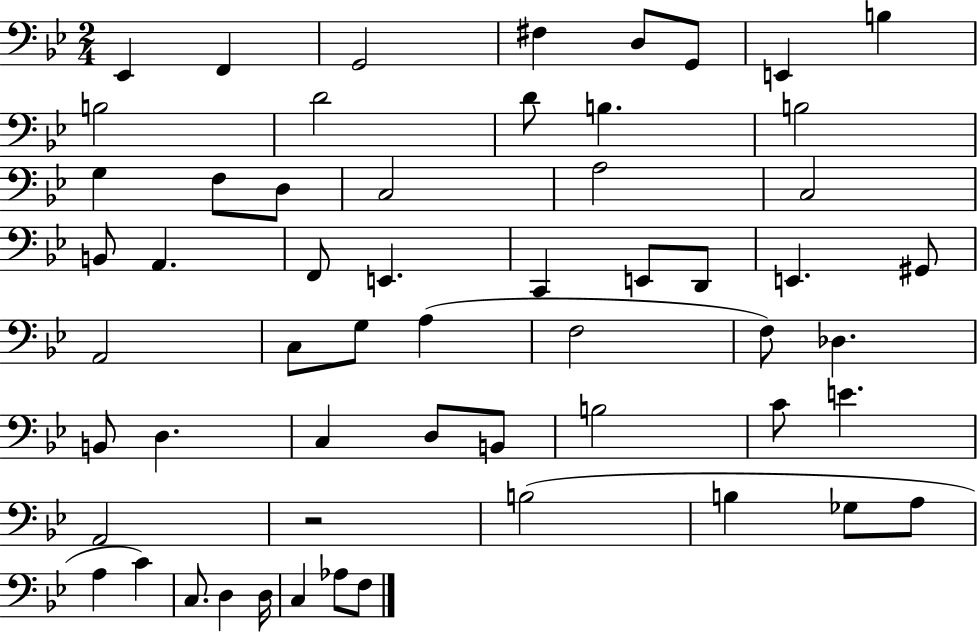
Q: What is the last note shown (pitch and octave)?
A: F3